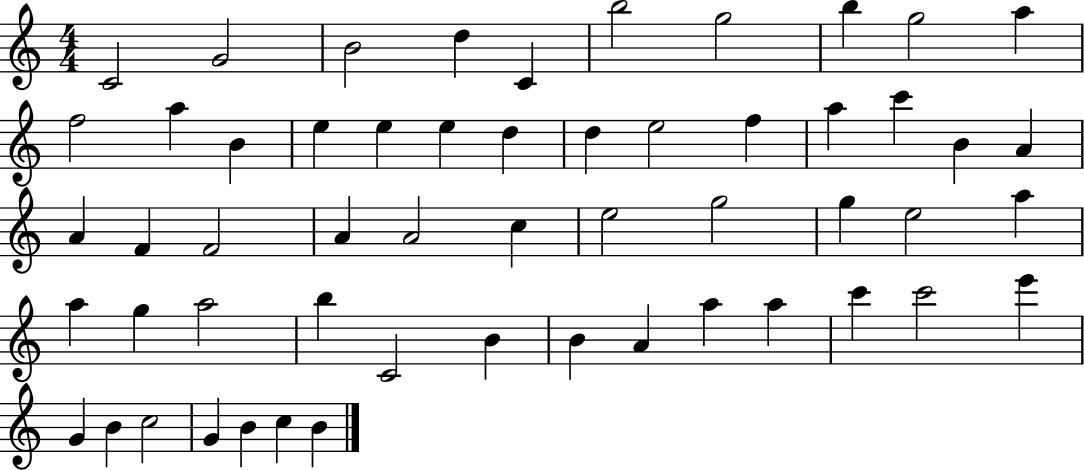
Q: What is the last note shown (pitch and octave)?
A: B4